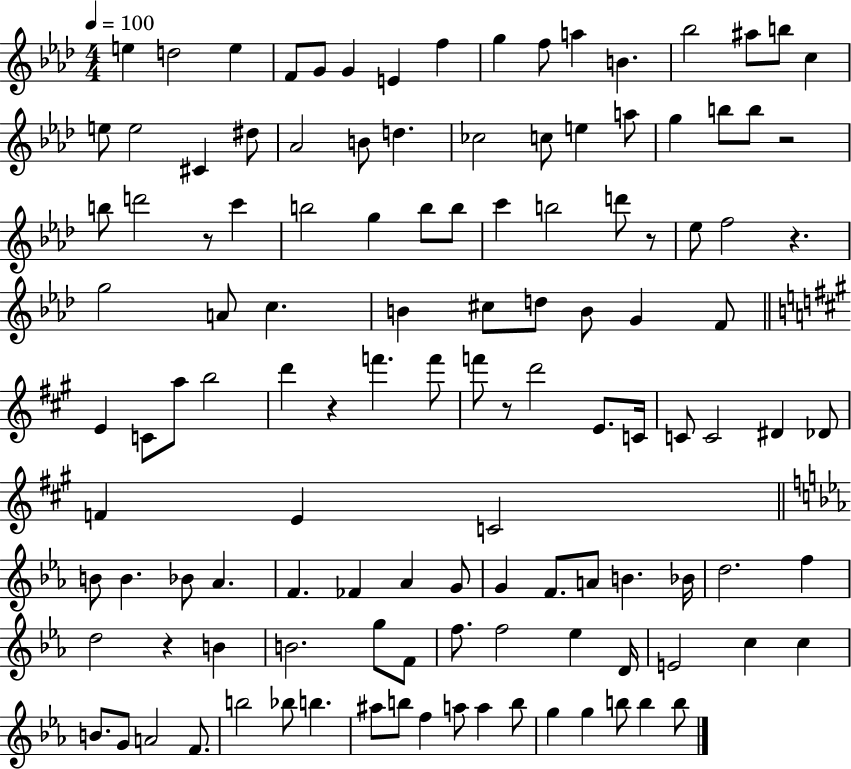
E5/q D5/h E5/q F4/e G4/e G4/q E4/q F5/q G5/q F5/e A5/q B4/q. Bb5/h A#5/e B5/e C5/q E5/e E5/h C#4/q D#5/e Ab4/h B4/e D5/q. Cb5/h C5/e E5/q A5/e G5/q B5/e B5/e R/h B5/e D6/h R/e C6/q B5/h G5/q B5/e B5/e C6/q B5/h D6/e R/e Eb5/e F5/h R/q. G5/h A4/e C5/q. B4/q C#5/e D5/e B4/e G4/q F4/e E4/q C4/e A5/e B5/h D6/q R/q F6/q. F6/e F6/e R/e D6/h E4/e. C4/s C4/e C4/h D#4/q Db4/e F4/q E4/q C4/h B4/e B4/q. Bb4/e Ab4/q. F4/q. Fb4/q Ab4/q G4/e G4/q F4/e. A4/e B4/q. Bb4/s D5/h. F5/q D5/h R/q B4/q B4/h. G5/e F4/e F5/e. F5/h Eb5/q D4/s E4/h C5/q C5/q B4/e. G4/e A4/h F4/e. B5/h Bb5/e B5/q. A#5/e B5/e F5/q A5/e A5/q B5/e G5/q G5/q B5/e B5/q B5/e